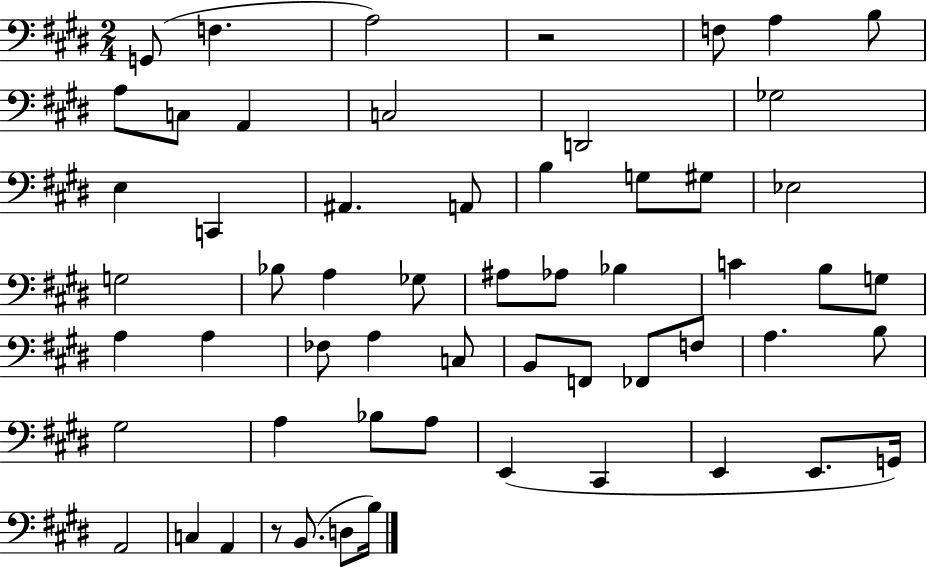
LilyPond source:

{
  \clef bass
  \numericTimeSignature
  \time 2/4
  \key e \major
  g,8( f4. | a2) | r2 | f8 a4 b8 | \break a8 c8 a,4 | c2 | d,2 | ges2 | \break e4 c,4 | ais,4. a,8 | b4 g8 gis8 | ees2 | \break g2 | bes8 a4 ges8 | ais8 aes8 bes4 | c'4 b8 g8 | \break a4 a4 | fes8 a4 c8 | b,8 f,8 fes,8 f8 | a4. b8 | \break gis2 | a4 bes8 a8 | e,4( cis,4 | e,4 e,8. g,16) | \break a,2 | c4 a,4 | r8 b,8.( d8 b16) | \bar "|."
}